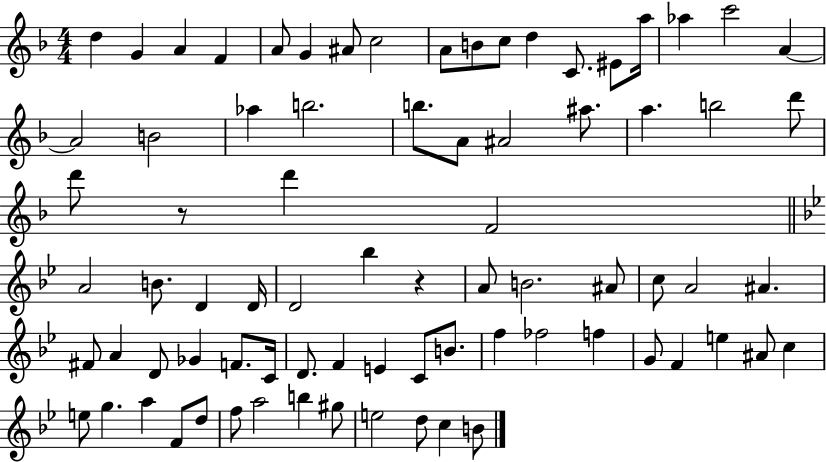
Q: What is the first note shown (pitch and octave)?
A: D5